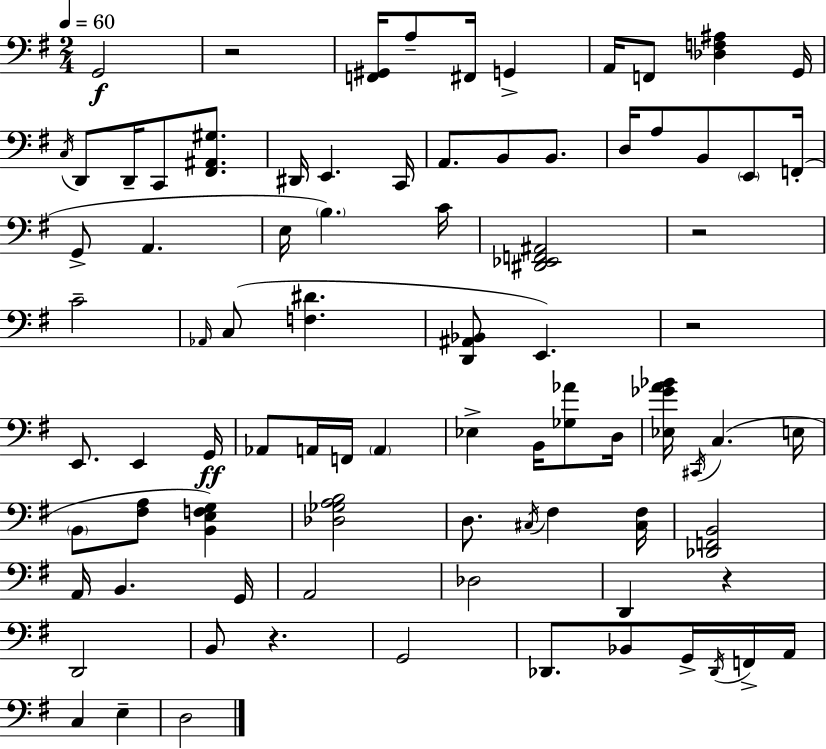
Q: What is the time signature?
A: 2/4